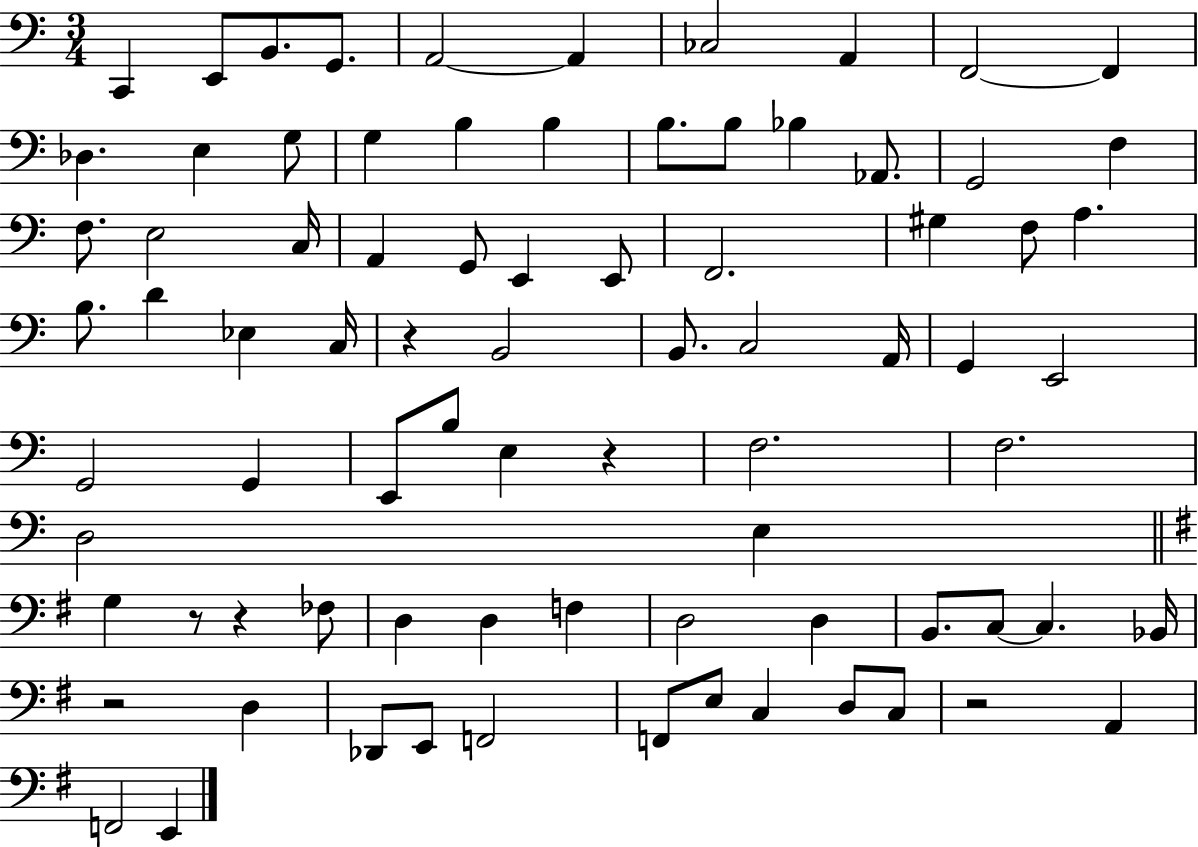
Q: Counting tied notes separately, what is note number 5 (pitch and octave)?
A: A2